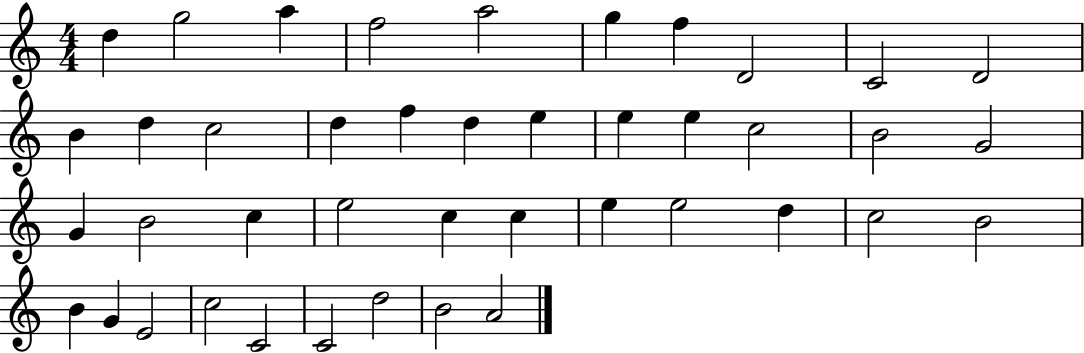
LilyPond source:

{
  \clef treble
  \numericTimeSignature
  \time 4/4
  \key c \major
  d''4 g''2 a''4 | f''2 a''2 | g''4 f''4 d'2 | c'2 d'2 | \break b'4 d''4 c''2 | d''4 f''4 d''4 e''4 | e''4 e''4 c''2 | b'2 g'2 | \break g'4 b'2 c''4 | e''2 c''4 c''4 | e''4 e''2 d''4 | c''2 b'2 | \break b'4 g'4 e'2 | c''2 c'2 | c'2 d''2 | b'2 a'2 | \break \bar "|."
}